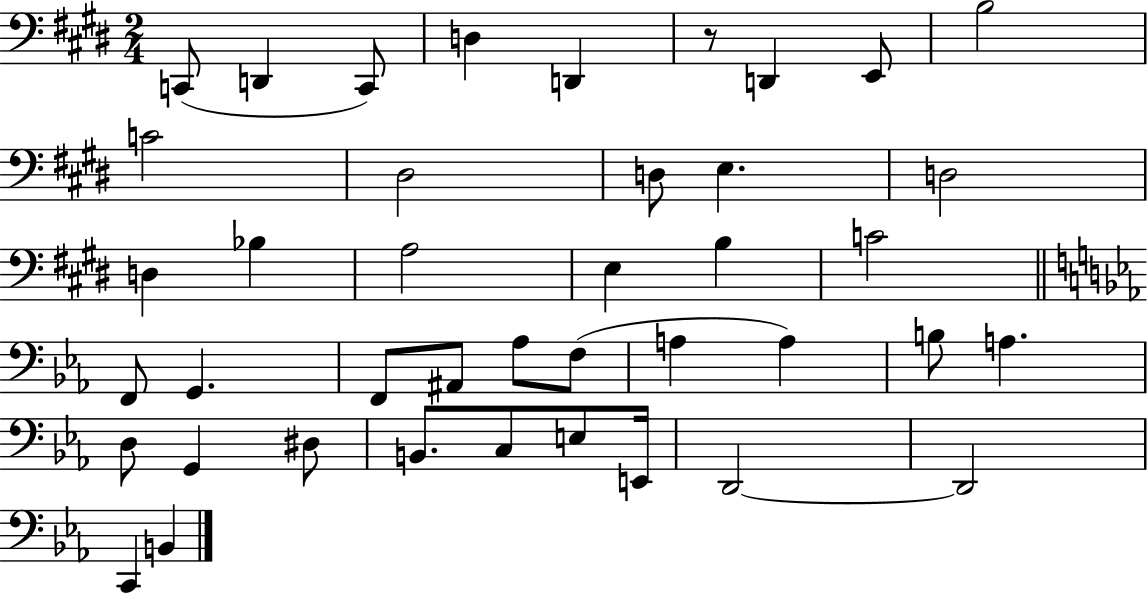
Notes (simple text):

C2/e D2/q C2/e D3/q D2/q R/e D2/q E2/e B3/h C4/h D#3/h D3/e E3/q. D3/h D3/q Bb3/q A3/h E3/q B3/q C4/h F2/e G2/q. F2/e A#2/e Ab3/e F3/e A3/q A3/q B3/e A3/q. D3/e G2/q D#3/e B2/e. C3/e E3/e E2/s D2/h D2/h C2/q B2/q